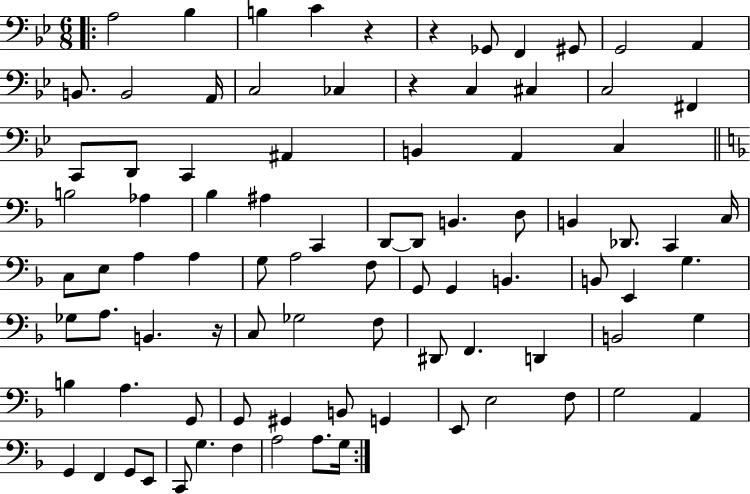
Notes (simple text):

A3/h Bb3/q B3/q C4/q R/q R/q Gb2/e F2/q G#2/e G2/h A2/q B2/e. B2/h A2/s C3/h Cb3/q R/q C3/q C#3/q C3/h F#2/q C2/e D2/e C2/q A#2/q B2/q A2/q C3/q B3/h Ab3/q Bb3/q A#3/q C2/q D2/e D2/e B2/q. D3/e B2/q Db2/e. C2/q C3/s C3/e E3/e A3/q A3/q G3/e A3/h F3/e G2/e G2/q B2/q. B2/e E2/q G3/q. Gb3/e A3/e. B2/q. R/s C3/e Gb3/h F3/e D#2/e F2/q. D2/q B2/h G3/q B3/q A3/q. G2/e G2/e G#2/q B2/e G2/q E2/e E3/h F3/e G3/h A2/q G2/q F2/q G2/e E2/e C2/e G3/q. F3/q A3/h A3/e. G3/s